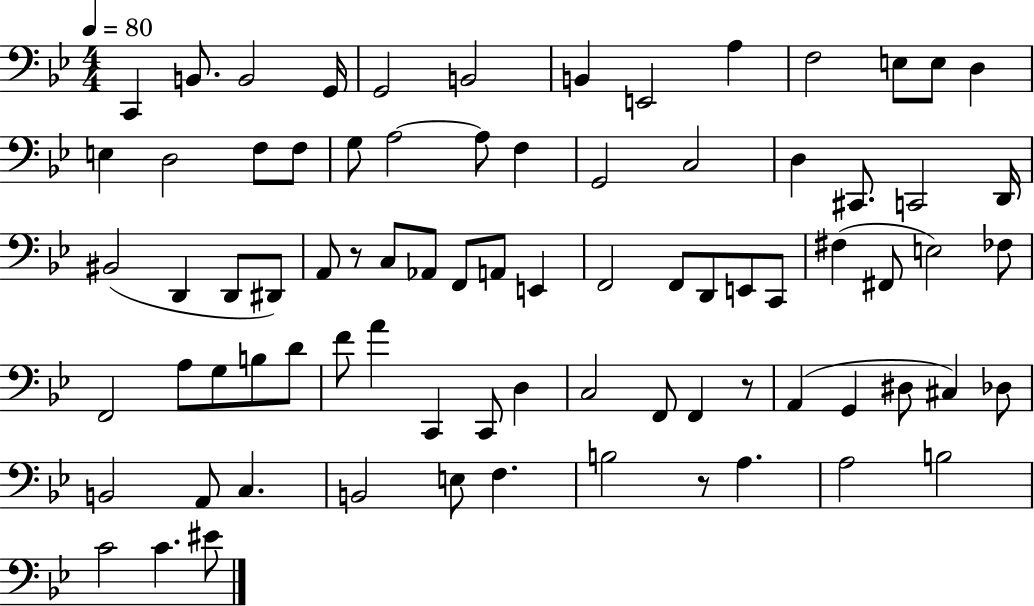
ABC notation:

X:1
T:
M:4/4
L:1/8
Q:1/4=80
K:Bb clef=bass
C,,2 =B,,3/2 =B,,4 G,,/2 | G,,4 =B,,4 | =B,,2 =E,,4 A,2 | F,4 =E, =E, D,2 |
=E,2 D,4 F, F, | G, A,4- A, F,2 | G,,4 C,4 | D,2 ^C,,3/2 =C,,4 D,,/2 |
(^B,,4 D,,2 D,, ^D,,) | A,, z C, _A,, F,, =A,, =E,,2 | F,,4 F,, D,, =E,, C,, | (^F,2 ^F,, =E,4) _F, |
F,,4 A, G, =B, D | F A2 C,,2 C,, D,2 | C,4 F,, F,,2 z | (A,,2 G,,2 ^D, ^C,2) _D, |
=B,,4 A,, C,3 | =B,,4 =E, F,3 | =B,4 z A,3 | A,4 =B,4 |
C4 C3 ^E |]